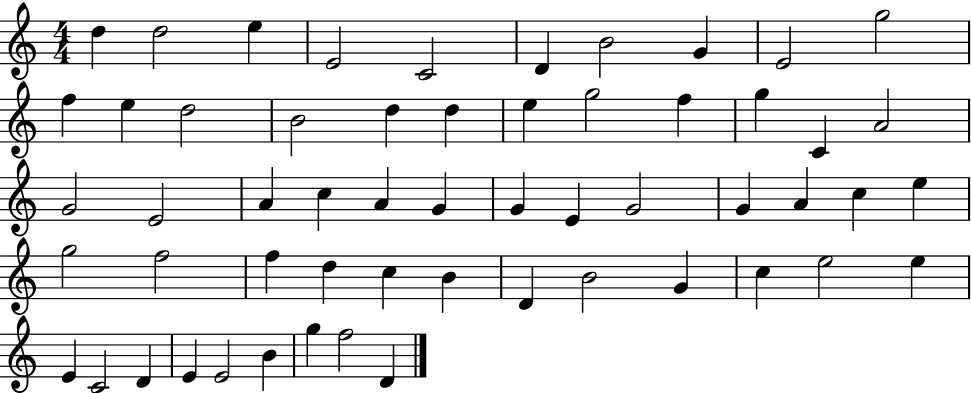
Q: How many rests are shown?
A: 0